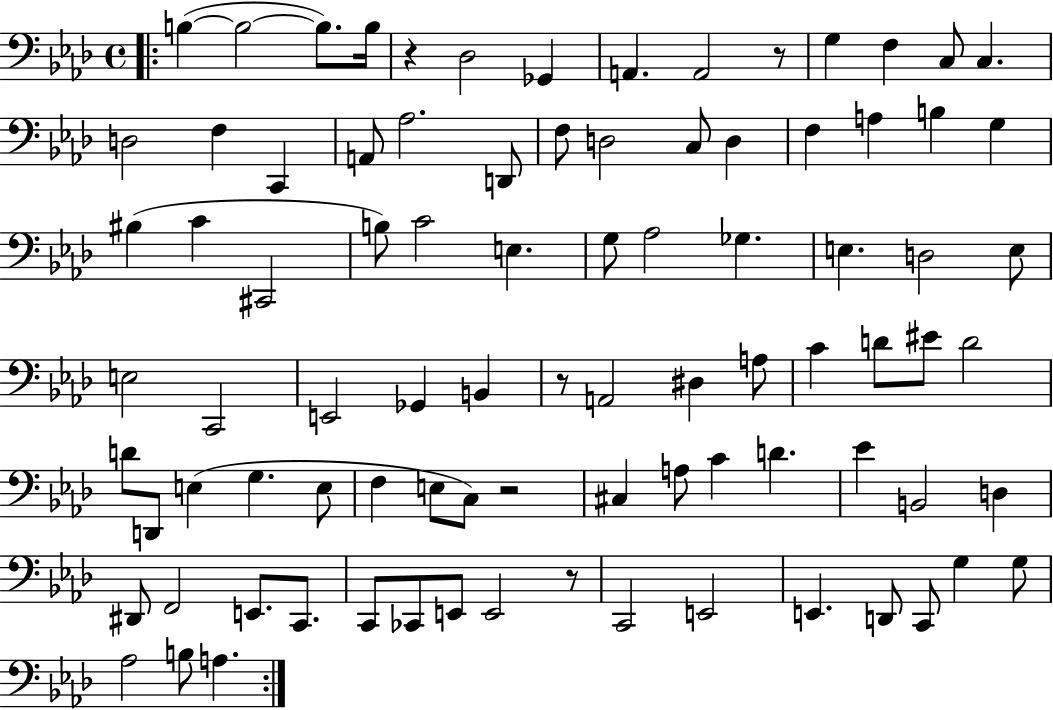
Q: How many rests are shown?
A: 5